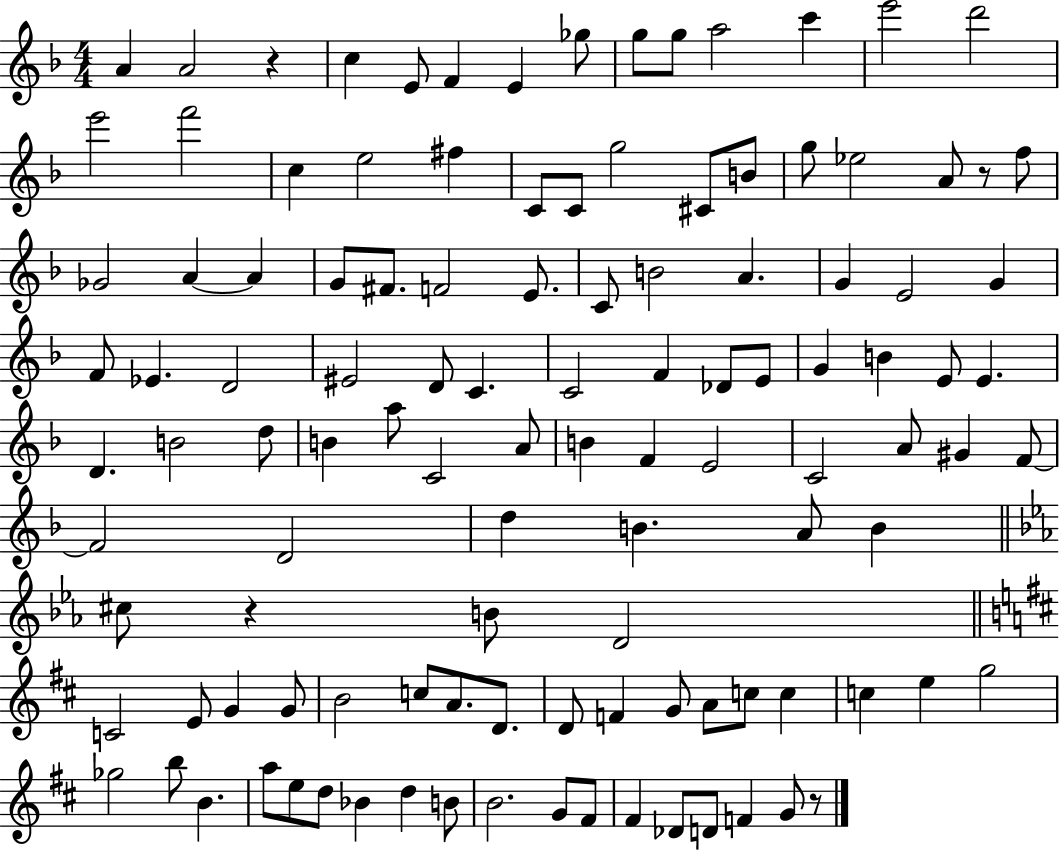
A4/q A4/h R/q C5/q E4/e F4/q E4/q Gb5/e G5/e G5/e A5/h C6/q E6/h D6/h E6/h F6/h C5/q E5/h F#5/q C4/e C4/e G5/h C#4/e B4/e G5/e Eb5/h A4/e R/e F5/e Gb4/h A4/q A4/q G4/e F#4/e. F4/h E4/e. C4/e B4/h A4/q. G4/q E4/h G4/q F4/e Eb4/q. D4/h E#4/h D4/e C4/q. C4/h F4/q Db4/e E4/e G4/q B4/q E4/e E4/q. D4/q. B4/h D5/e B4/q A5/e C4/h A4/e B4/q F4/q E4/h C4/h A4/e G#4/q F4/e F4/h D4/h D5/q B4/q. A4/e B4/q C#5/e R/q B4/e D4/h C4/h E4/e G4/q G4/e B4/h C5/e A4/e. D4/e. D4/e F4/q G4/e A4/e C5/e C5/q C5/q E5/q G5/h Gb5/h B5/e B4/q. A5/e E5/e D5/e Bb4/q D5/q B4/e B4/h. G4/e F#4/e F#4/q Db4/e D4/e F4/q G4/e R/e